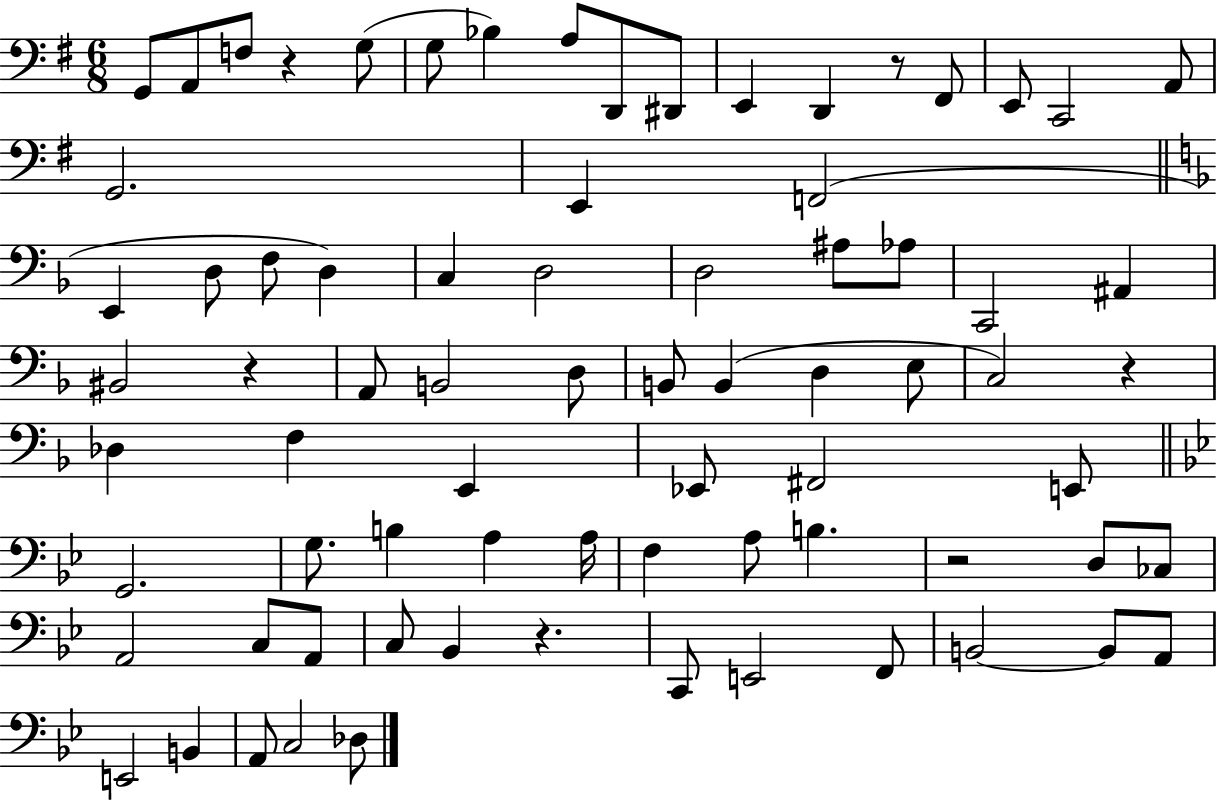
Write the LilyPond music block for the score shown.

{
  \clef bass
  \numericTimeSignature
  \time 6/8
  \key g \major
  g,8 a,8 f8 r4 g8( | g8 bes4) a8 d,8 dis,8 | e,4 d,4 r8 fis,8 | e,8 c,2 a,8 | \break g,2. | e,4 f,2( | \bar "||" \break \key d \minor e,4 d8 f8 d4) | c4 d2 | d2 ais8 aes8 | c,2 ais,4 | \break bis,2 r4 | a,8 b,2 d8 | b,8 b,4( d4 e8 | c2) r4 | \break des4 f4 e,4 | ees,8 fis,2 e,8 | \bar "||" \break \key g \minor g,2. | g8. b4 a4 a16 | f4 a8 b4. | r2 d8 ces8 | \break a,2 c8 a,8 | c8 bes,4 r4. | c,8 e,2 f,8 | b,2~ b,8 a,8 | \break e,2 b,4 | a,8 c2 des8 | \bar "|."
}